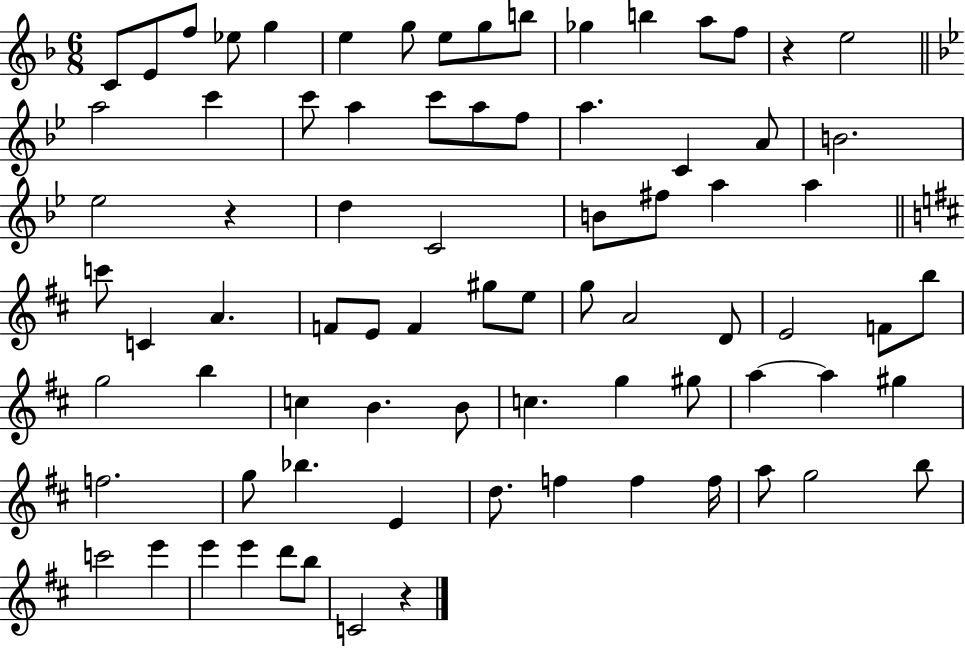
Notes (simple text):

C4/e E4/e F5/e Eb5/e G5/q E5/q G5/e E5/e G5/e B5/e Gb5/q B5/q A5/e F5/e R/q E5/h A5/h C6/q C6/e A5/q C6/e A5/e F5/e A5/q. C4/q A4/e B4/h. Eb5/h R/q D5/q C4/h B4/e F#5/e A5/q A5/q C6/e C4/q A4/q. F4/e E4/e F4/q G#5/e E5/e G5/e A4/h D4/e E4/h F4/e B5/e G5/h B5/q C5/q B4/q. B4/e C5/q. G5/q G#5/e A5/q A5/q G#5/q F5/h. G5/e Bb5/q. E4/q D5/e. F5/q F5/q F5/s A5/e G5/h B5/e C6/h E6/q E6/q E6/q D6/e B5/e C4/h R/q